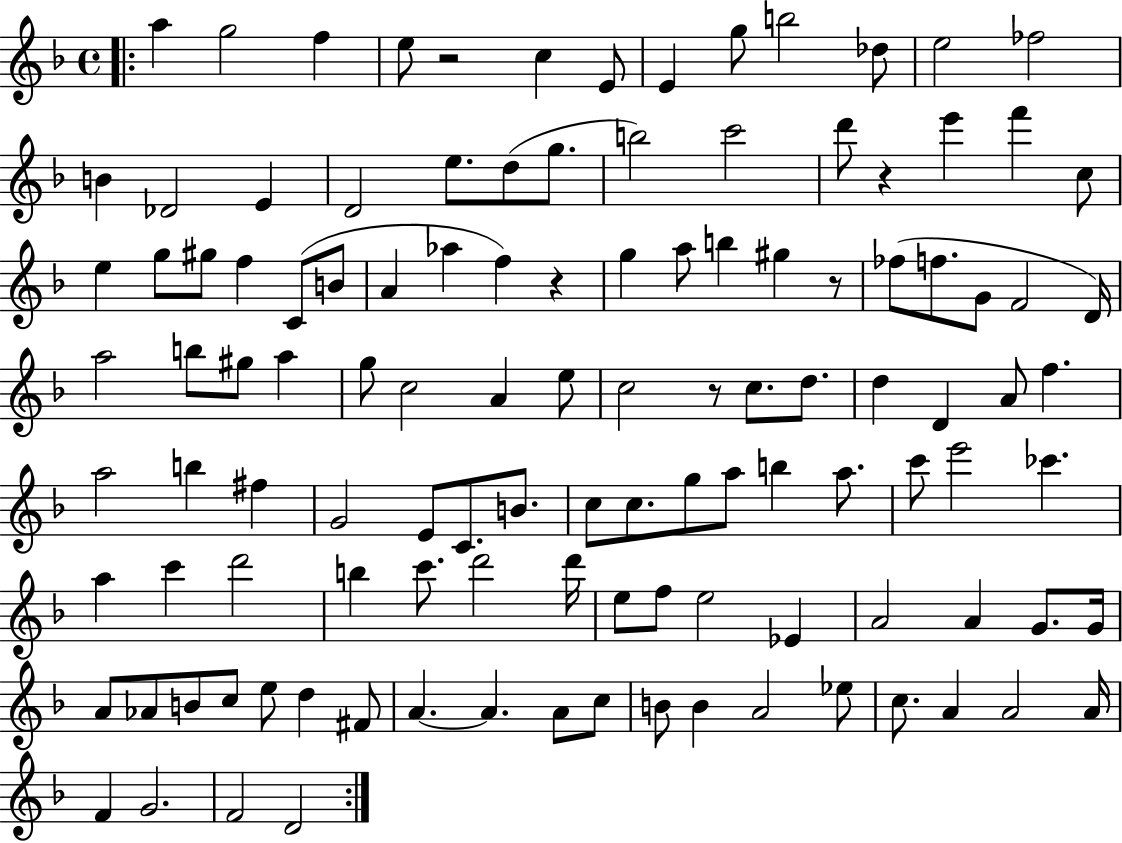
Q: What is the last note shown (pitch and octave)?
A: D4